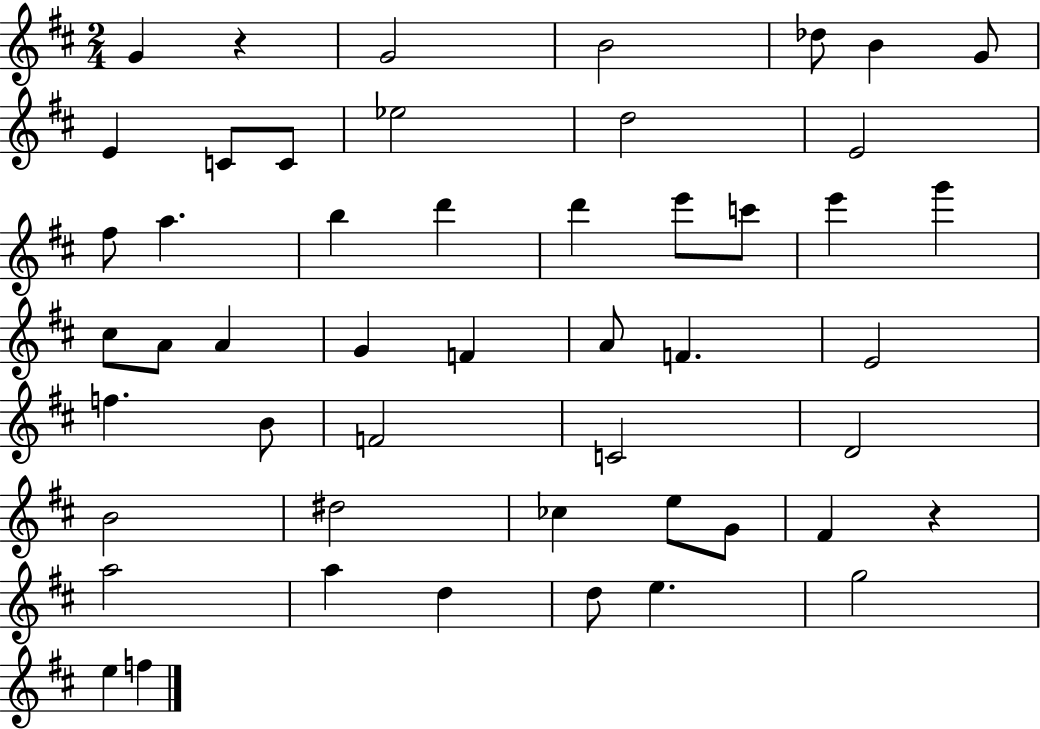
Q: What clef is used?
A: treble